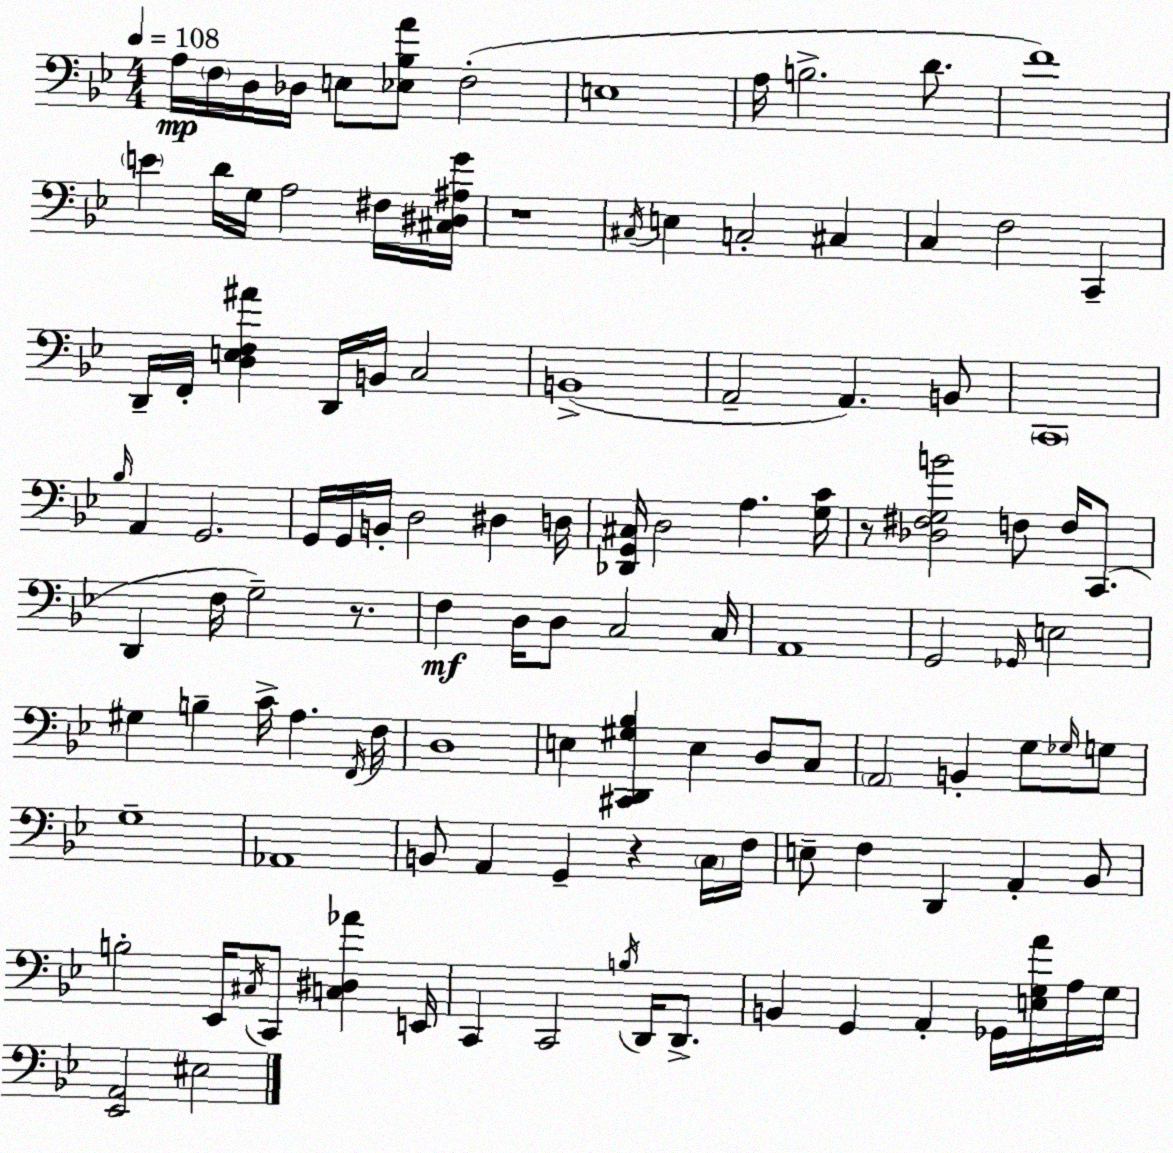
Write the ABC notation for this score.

X:1
T:
M:4/4
L:1/8
Q:1/4=108
K:Gm clef=bass
!mp!A,/2 F,/2 D,/2 _D,/2 =E, [_E,B,A] (.F,4 | =E,8 | A,/2 !accent!=B,6 D3/2 | F8) |
=E2 D/2 G,/2 A,4 ^F,/2 [^C,^D,^A,G]/2 | z8 | {/^C,/2} =E,2 .=C,4 ^C,2 | C,2 F,4 !tenuto!C,,2 |
!tenuto!D,,/2 .F,,/2 [D,=E,F,^A]2 D,,/2 =B,,/2 C,4 | (!accent!=B,,8 | !tenuto!A,,4 A,,3) =B,, | C,,8 |
{B,/2} A,,2 G,,6 | G,,/2 G,,/2 .=B,,/2 D,4 ^D,2 =D,/2 | [_D,,G,,^C,]/2 =D,4 A,3 [G,=C]/2 | z [_D,^F,G,=B]4 =F, =F,/2 (C,,3/2 |
D,,2 F,/2 !tenuto!G,4) z3/2 | !mf!F,2 D,/2 D, C,4 C,/2 | A,,8 | G,,4 {_G,,/2} =E,4 |
^G,2 !tenuto!=B,2 !accent!C/2 A,3 {/F,,/2} F,/2 | D,8 | =E,2 [^C,,D,,^G,B,]2 =E,2 D, =C, | A,,4 .=B,,2 G, {_G,/2} =G, |
!tenuto!G,8 | _A,,8 | =B,, A,,2 !tenuto!G,,2 z2 C,/2 F,/2 | !tenuto!=E, F,2 D,,2 .A,,2 B,, |
.=B,4 E,,/2 {/^C,/2} =C,, [=C,^D,_A]2 =E,,/2 | C,,2 C,,4 {/=B,/2} D,,/2 !accent!D,,3/2 | =B,,2 G,,2 .A,,2 _G,,/2 [=E,=G,A]/2 A,/2 =G,/2 | [E,,A,,]4 ^E,4 |]